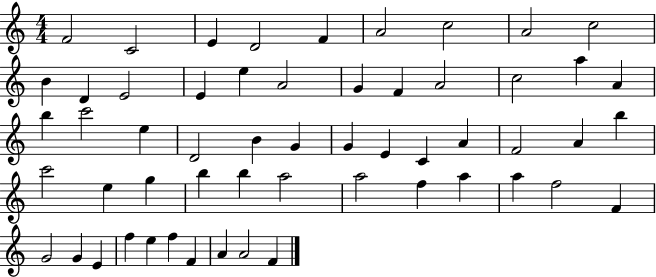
F4/h C4/h E4/q D4/h F4/q A4/h C5/h A4/h C5/h B4/q D4/q E4/h E4/q E5/q A4/h G4/q F4/q A4/h C5/h A5/q A4/q B5/q C6/h E5/q D4/h B4/q G4/q G4/q E4/q C4/q A4/q F4/h A4/q B5/q C6/h E5/q G5/q B5/q B5/q A5/h A5/h F5/q A5/q A5/q F5/h F4/q G4/h G4/q E4/q F5/q E5/q F5/q F4/q A4/q A4/h F4/q